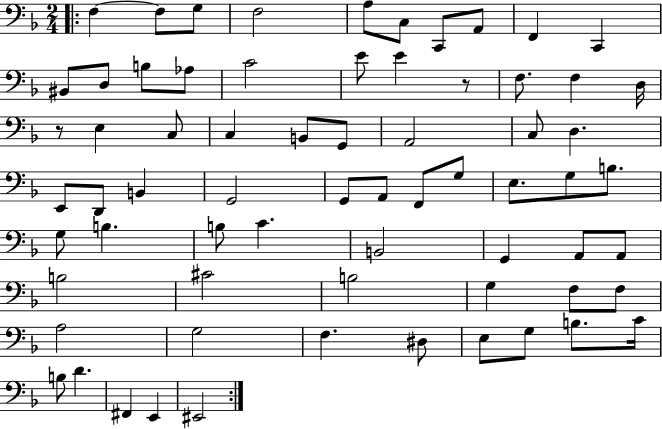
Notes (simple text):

F3/q F3/e G3/e F3/h A3/e C3/e C2/e A2/e F2/q C2/q B#2/e D3/e B3/e Ab3/e C4/h E4/e E4/q R/e F3/e. F3/q D3/s R/e E3/q C3/e C3/q B2/e G2/e A2/h C3/e D3/q. E2/e D2/e B2/q G2/h G2/e A2/e F2/e G3/e E3/e. G3/e B3/e. G3/e B3/q. B3/e C4/q. B2/h G2/q A2/e A2/e B3/h C#4/h B3/h G3/q F3/e F3/e A3/h G3/h F3/q. D#3/e E3/e G3/e B3/e. C4/s B3/e D4/q. F#2/q E2/q E#2/h